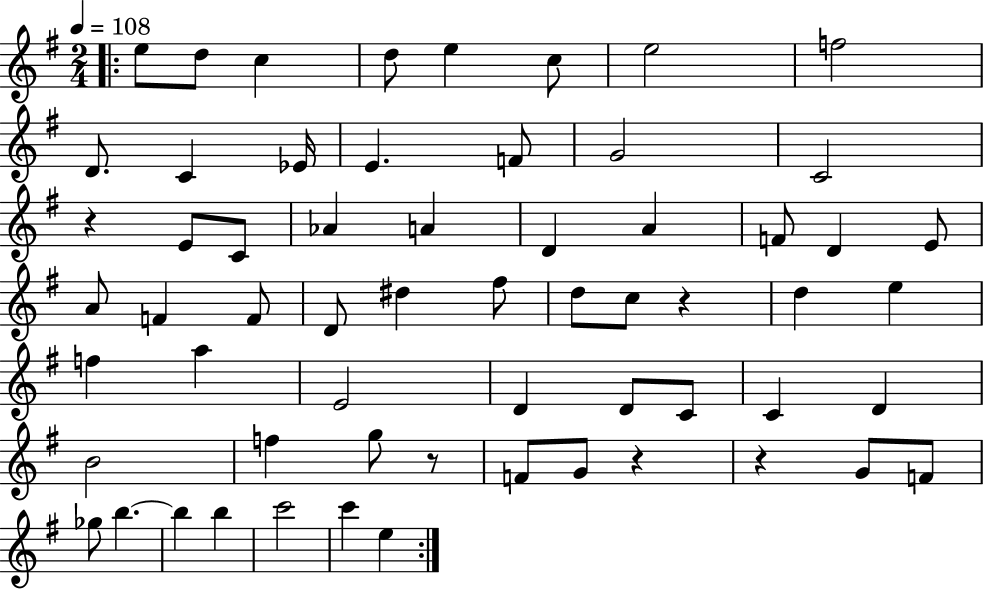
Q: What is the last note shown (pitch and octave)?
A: E5